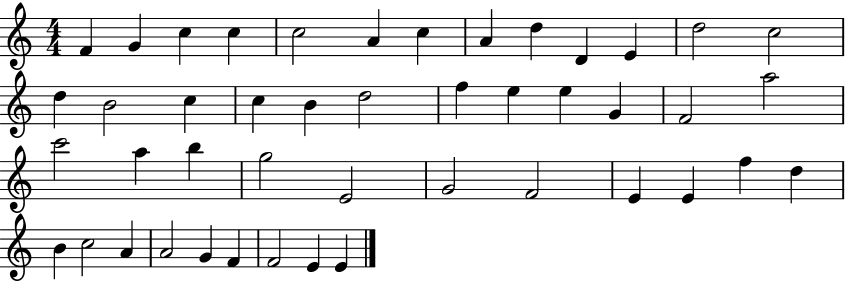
{
  \clef treble
  \numericTimeSignature
  \time 4/4
  \key c \major
  f'4 g'4 c''4 c''4 | c''2 a'4 c''4 | a'4 d''4 d'4 e'4 | d''2 c''2 | \break d''4 b'2 c''4 | c''4 b'4 d''2 | f''4 e''4 e''4 g'4 | f'2 a''2 | \break c'''2 a''4 b''4 | g''2 e'2 | g'2 f'2 | e'4 e'4 f''4 d''4 | \break b'4 c''2 a'4 | a'2 g'4 f'4 | f'2 e'4 e'4 | \bar "|."
}